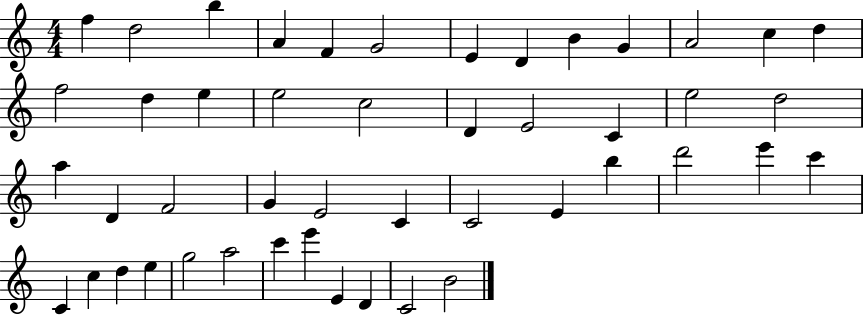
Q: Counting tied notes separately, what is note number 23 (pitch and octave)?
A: D5